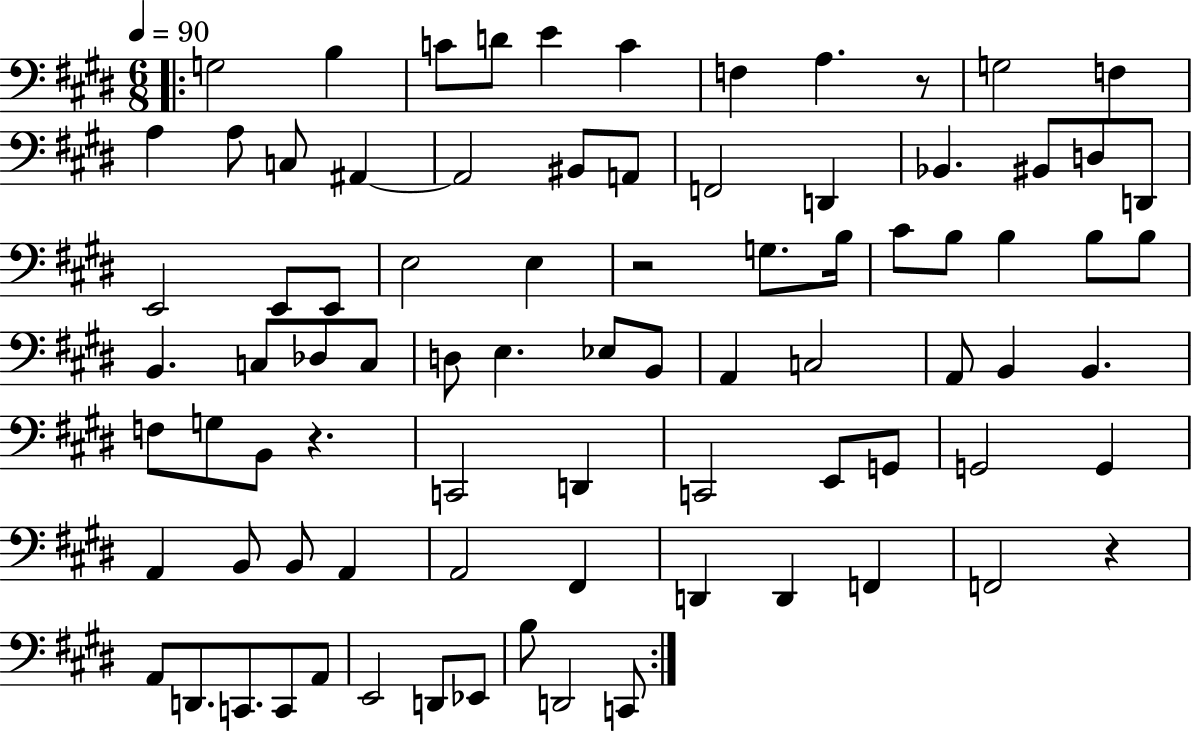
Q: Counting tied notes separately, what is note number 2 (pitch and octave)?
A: B3